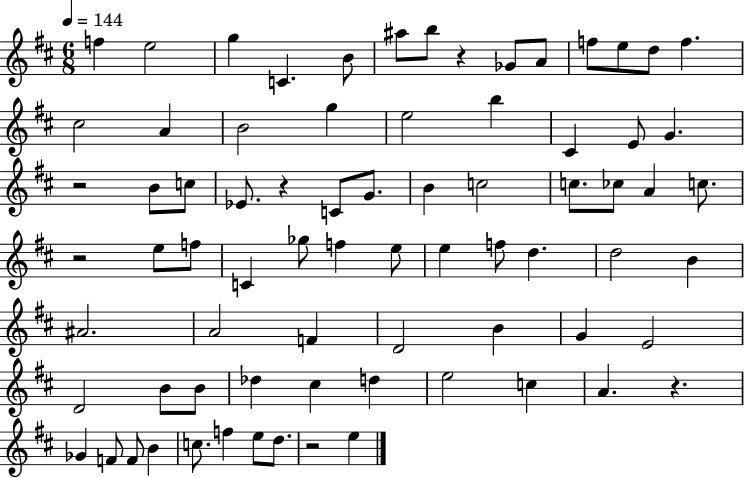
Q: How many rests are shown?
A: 6